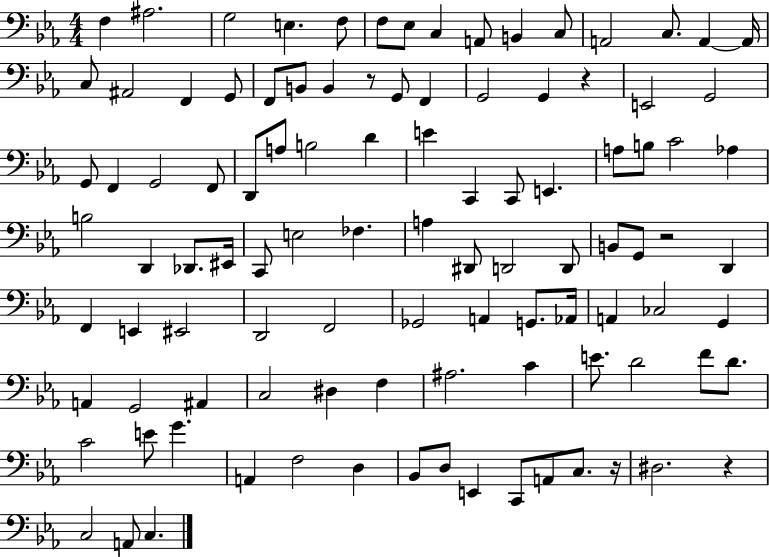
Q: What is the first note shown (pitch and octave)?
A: F3